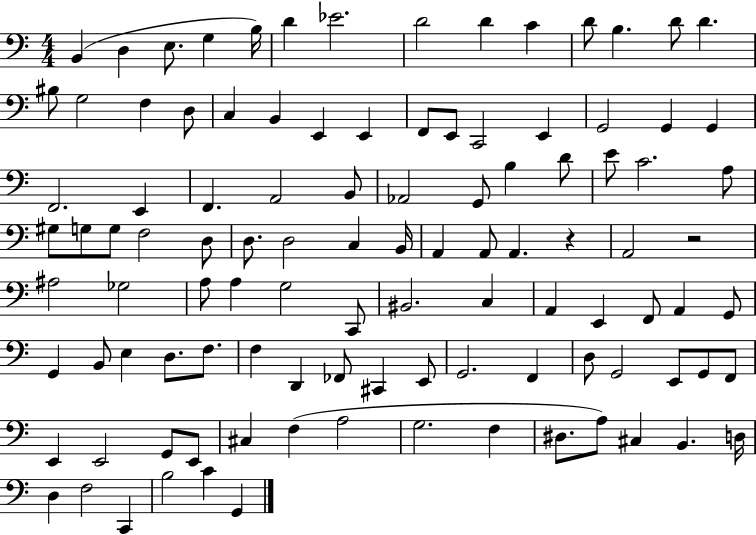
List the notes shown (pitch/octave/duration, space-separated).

B2/q D3/q E3/e. G3/q B3/s D4/q Eb4/h. D4/h D4/q C4/q D4/e B3/q. D4/e D4/q. B#3/e G3/h F3/q D3/e C3/q B2/q E2/q E2/q F2/e E2/e C2/h E2/q G2/h G2/q G2/q F2/h. E2/q F2/q. A2/h B2/e Ab2/h G2/e B3/q D4/e E4/e C4/h. A3/e G#3/e G3/e G3/e F3/h D3/e D3/e. D3/h C3/q B2/s A2/q A2/e A2/q. R/q A2/h R/h A#3/h Gb3/h A3/e A3/q G3/h C2/e B#2/h. C3/q A2/q E2/q F2/e A2/q G2/e G2/q B2/e E3/q D3/e. F3/e. F3/q D2/q Fb2/e C#2/q E2/e G2/h. F2/q D3/e G2/h E2/e G2/e F2/e E2/q E2/h G2/e E2/e C#3/q F3/q A3/h G3/h. F3/q D#3/e. A3/e C#3/q B2/q. D3/s D3/q F3/h C2/q B3/h C4/q G2/q